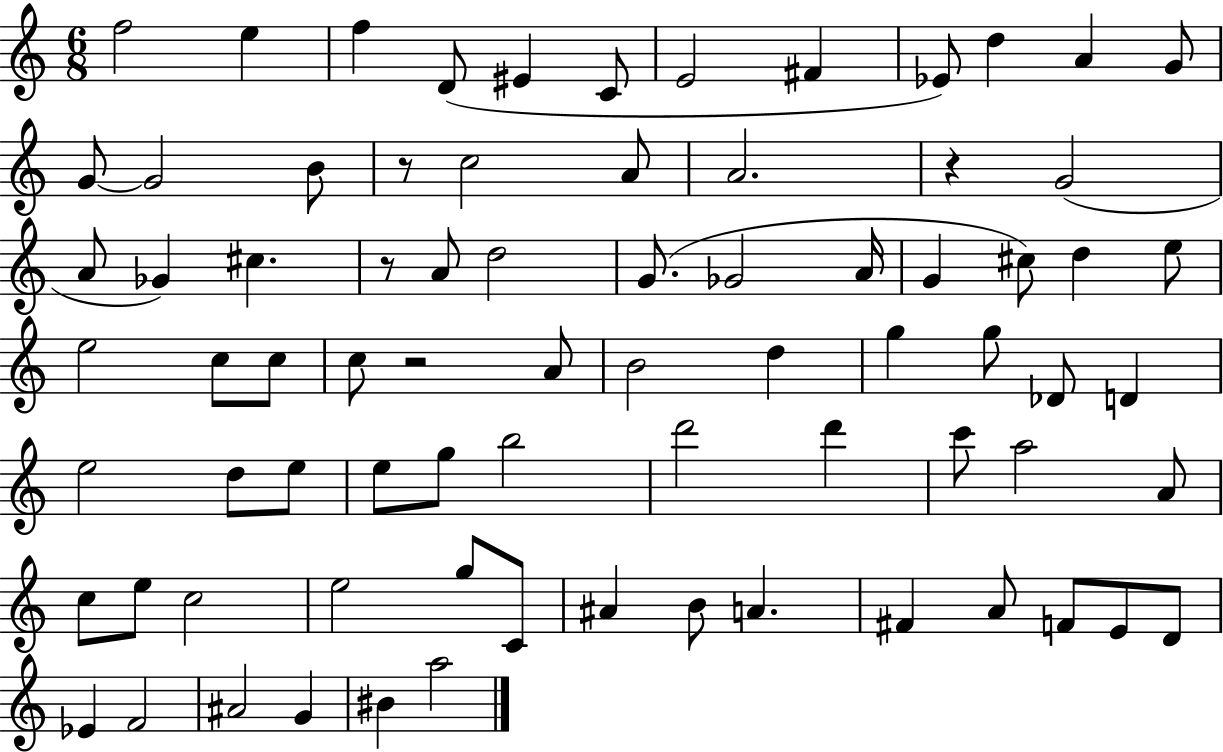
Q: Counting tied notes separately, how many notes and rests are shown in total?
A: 77